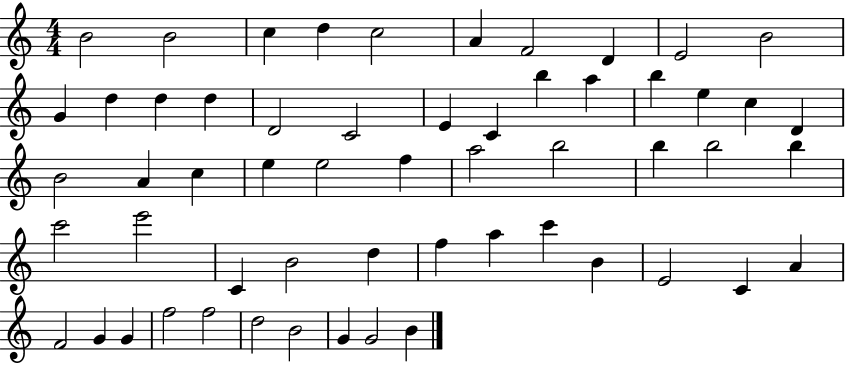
X:1
T:
M:4/4
L:1/8
K:C
B4 B4 | c2 d2 c4 | A2 F4 D2 | E4 B4 |
G2 d2 d2 d2 | D4 C4 | E2 C2 b2 a2 | b2 e2 c2 D2 |
B4 A2 c2 | e2 e4 f2 | a4 b4 | b2 b4 b2 |
c'4 e'4 | C2 B4 d2 | f2 a2 c'2 B2 | E4 C2 A2 |
F4 G2 G2 | f4 f4 | d4 B4 | G2 G4 B2 |]